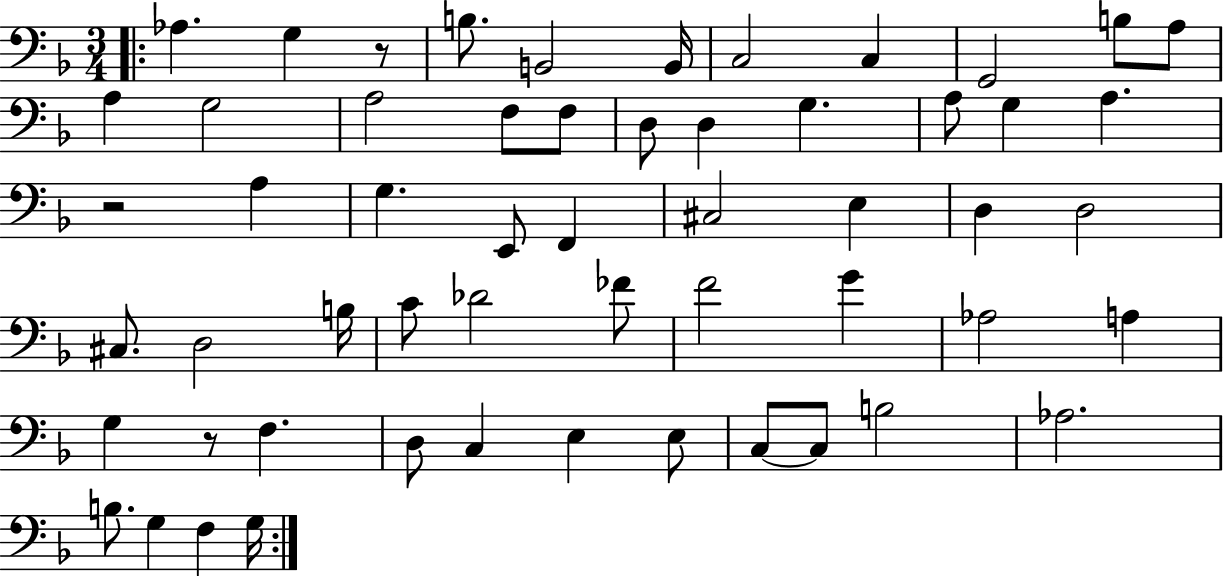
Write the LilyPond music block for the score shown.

{
  \clef bass
  \numericTimeSignature
  \time 3/4
  \key f \major
  \repeat volta 2 { \bar ".|:" aes4. g4 r8 | b8. b,2 b,16 | c2 c4 | g,2 b8 a8 | \break a4 g2 | a2 f8 f8 | d8 d4 g4. | a8 g4 a4. | \break r2 a4 | g4. e,8 f,4 | cis2 e4 | d4 d2 | \break cis8. d2 b16 | c'8 des'2 fes'8 | f'2 g'4 | aes2 a4 | \break g4 r8 f4. | d8 c4 e4 e8 | c8~ c8 b2 | aes2. | \break b8. g4 f4 g16 | }
}